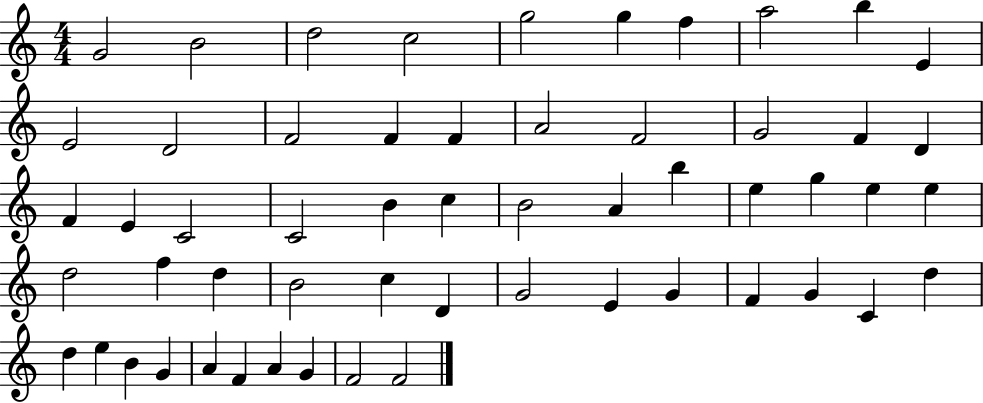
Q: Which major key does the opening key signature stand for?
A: C major